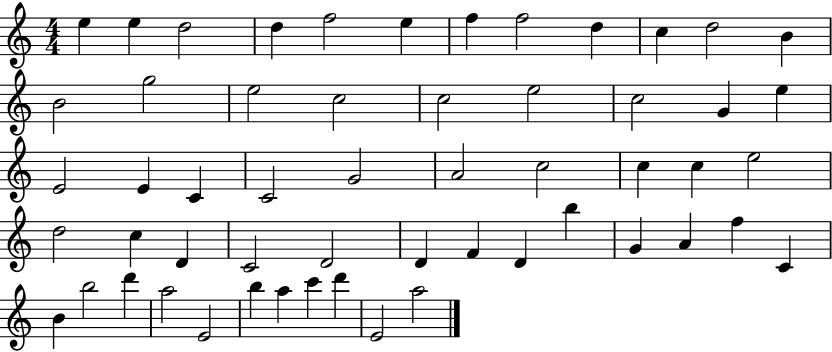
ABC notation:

X:1
T:
M:4/4
L:1/8
K:C
e2 e2 d4 | d2 f4 e2 | f2 f4 d2 | c2 d4 B2 |
B4 g4 | e4 c4 | c4 e4 | c4 G2 e2 |
E4 E2 C2 | C4 G4 | A4 c4 | c2 c2 e4 |
d4 c2 D2 | C4 D4 | D2 F2 D2 b2 | G2 A2 f2 C2 |
B2 b4 d'2 | a4 E4 | b2 a2 c'2 d'2 | E4 a4 |]